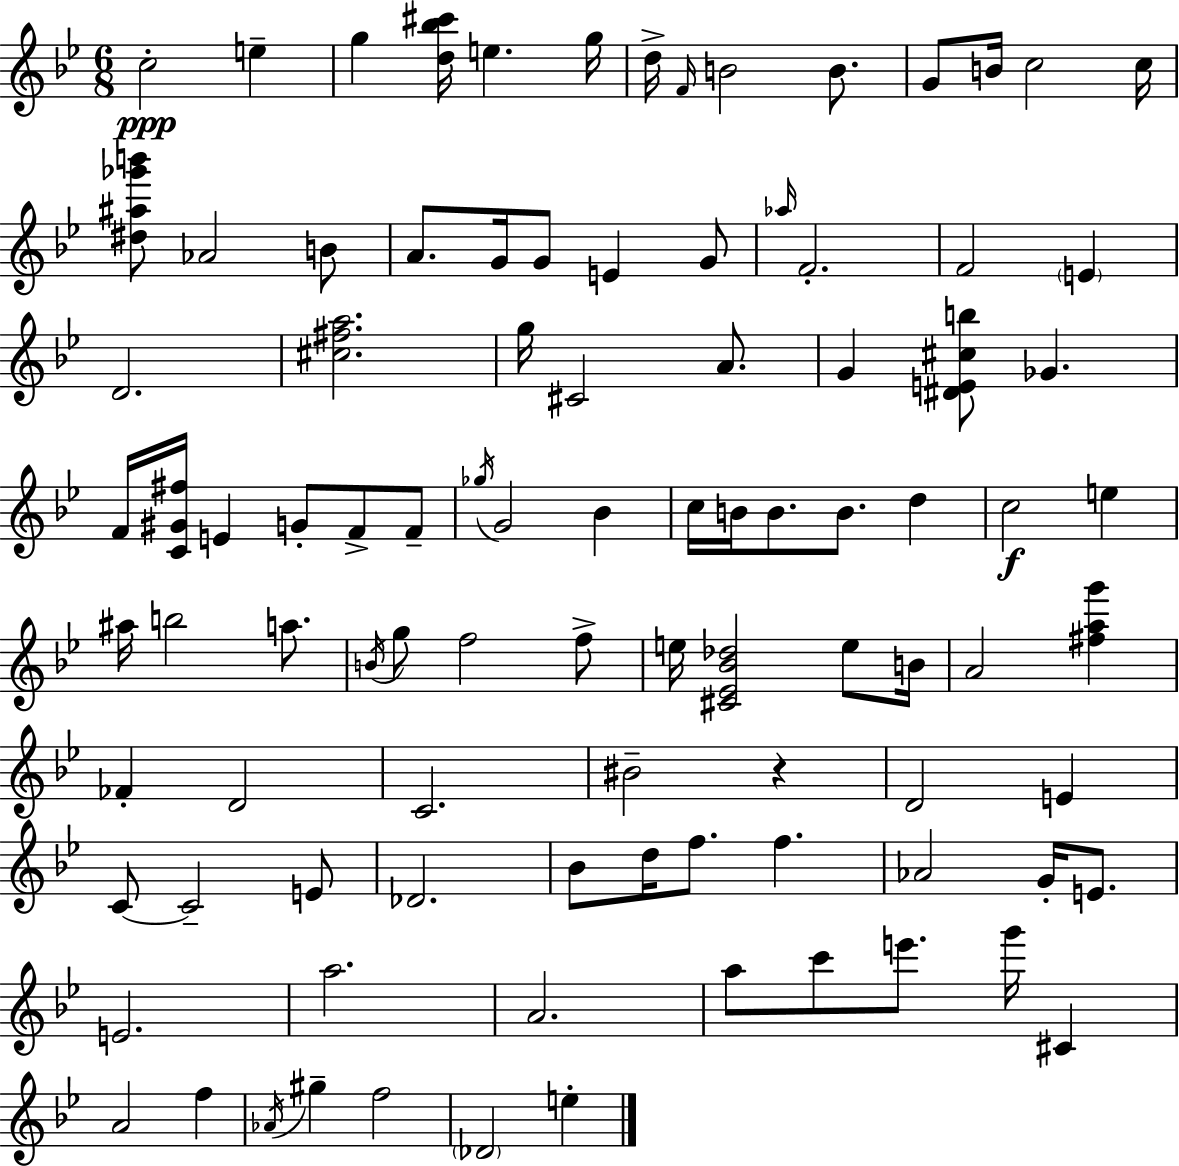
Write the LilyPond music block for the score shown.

{
  \clef treble
  \numericTimeSignature
  \time 6/8
  \key bes \major
  c''2-.\ppp e''4-- | g''4 <d'' bes'' cis'''>16 e''4. g''16 | d''16-> \grace { f'16 } b'2 b'8. | g'8 b'16 c''2 c''16 | \break <dis'' ais'' ges''' b'''>8 aes'2 b'8 | a'8. g'16 g'8 e'4 g'8 | \grace { aes''16 } f'2.-. | f'2 \parenthesize e'4 | \break d'2. | <cis'' fis'' a''>2. | g''16 cis'2 a'8. | g'4 <dis' e' cis'' b''>8 ges'4. | \break f'16 <c' gis' fis''>16 e'4 g'8-. f'8-> f'8-- | \acciaccatura { ges''16 } g'2 bes'4 | c''16 b'16 b'8. b'8. d''4 | c''2\f e''4 | \break ais''16 b''2 a''8. | \acciaccatura { b'16 } g''8 f''2 f''8-> | e''16 <cis' ees' bes' des''>2 e''8 b'16 | a'2 <fis'' a'' g'''>4 | \break fes'4-. d'2 | c'2. | bis'2-- r4 | d'2 e'4 | \break c'8~ c'2-- e'8 | des'2. | bes'8 d''16 f''8. f''4. | aes'2 g'16-. e'8. | \break e'2. | a''2. | a'2. | a''8 c'''8 e'''8. g'''16 cis'4 | \break a'2 f''4 | \acciaccatura { aes'16 } gis''4-- f''2 | \parenthesize des'2 e''4-. | \bar "|."
}